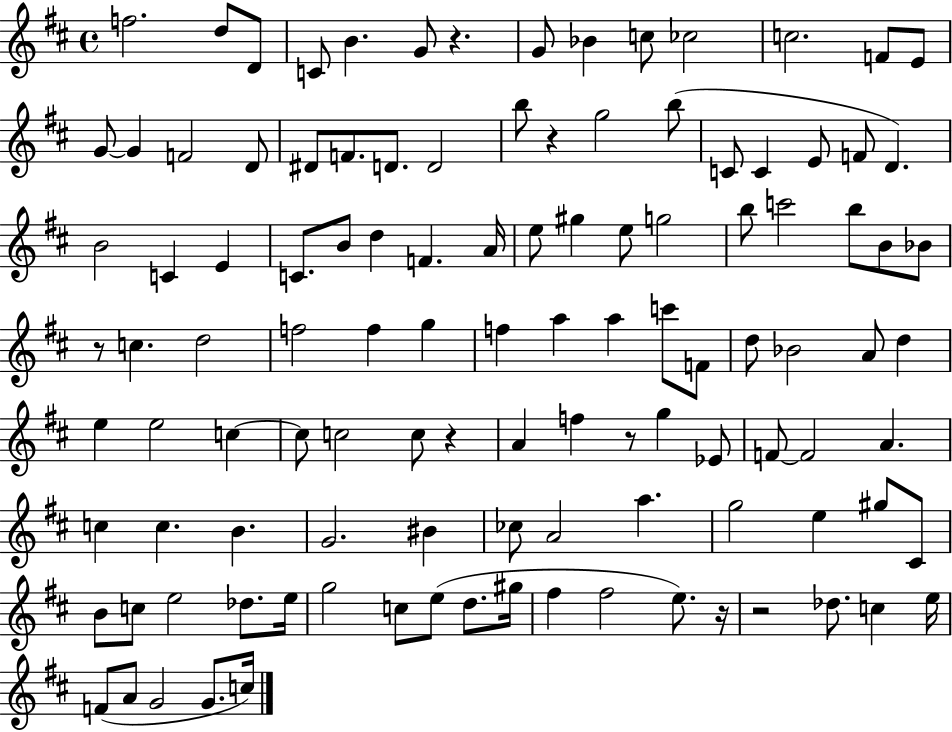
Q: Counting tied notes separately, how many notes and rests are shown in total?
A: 113